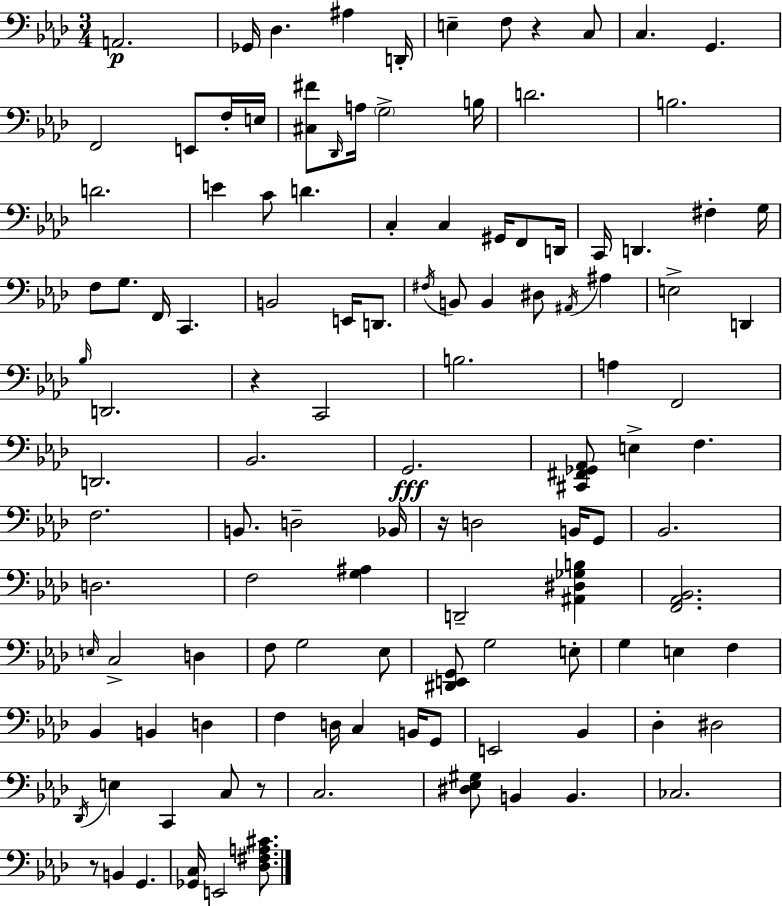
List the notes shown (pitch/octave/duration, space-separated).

A2/h. Gb2/s Db3/q. A#3/q D2/s E3/q F3/e R/q C3/e C3/q. G2/q. F2/h E2/e F3/s E3/s [C#3,F#4]/e {Db2/s} A3/s G3/h B3/s D4/h. B3/h. D4/h. E4/q C4/e D4/q. C3/q C3/q G#2/s F2/e D2/s C2/s D2/q. F#3/q G3/s F3/e G3/e. F2/s C2/q. B2/h E2/s D2/e. {F#3/s} B2/e B2/q D#3/e {A#2/s} A#3/q E3/h D2/q {Bb3/s} D2/h. R/q C2/h B3/h. A3/q F2/h D2/h. Bb2/h. G2/h. [C#2,F#2,Gb2,Ab2]/e E3/q F3/q. F3/h. B2/e. D3/h Bb2/s R/s D3/h B2/s G2/e Bb2/h. D3/h. F3/h [G3,A#3]/q D2/h [A#2,D#3,Gb3,B3]/q [F2,Ab2,Bb2]/h. {E3/s} C3/h D3/q F3/e G3/h Eb3/e [D#2,E2,G2]/e G3/h E3/e G3/q E3/q F3/q Bb2/q B2/q D3/q F3/q D3/s C3/q B2/s G2/e E2/h Bb2/q Db3/q D#3/h {Db2/s} E3/q C2/q C3/e R/e C3/h. [D#3,Eb3,G#3]/e B2/q B2/q. Cb3/h. R/e B2/q G2/q. [Gb2,C3]/s E2/h [Db3,F#3,A3,C#4]/e.